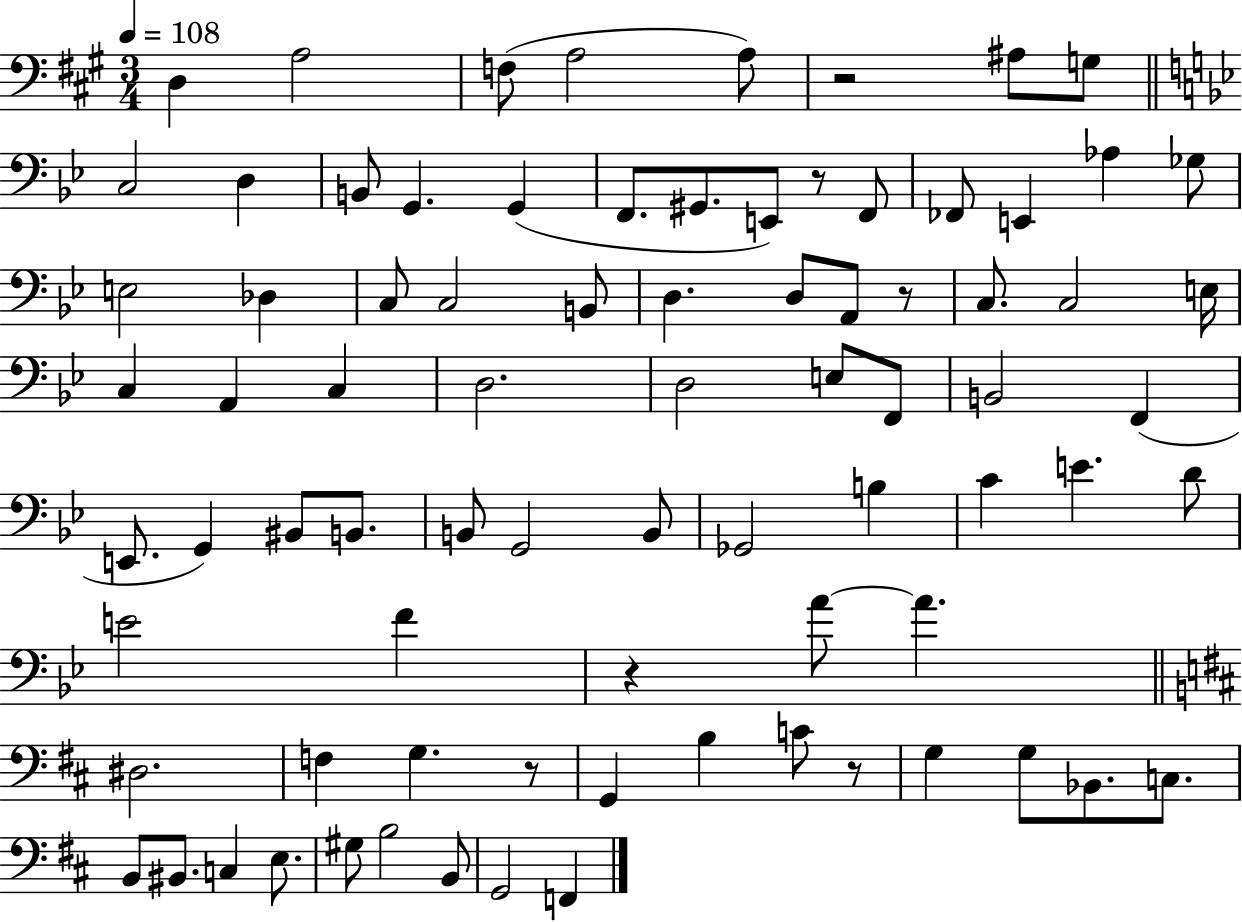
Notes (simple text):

D3/q A3/h F3/e A3/h A3/e R/h A#3/e G3/e C3/h D3/q B2/e G2/q. G2/q F2/e. G#2/e. E2/e R/e F2/e Fb2/e E2/q Ab3/q Gb3/e E3/h Db3/q C3/e C3/h B2/e D3/q. D3/e A2/e R/e C3/e. C3/h E3/s C3/q A2/q C3/q D3/h. D3/h E3/e F2/e B2/h F2/q E2/e. G2/q B#2/e B2/e. B2/e G2/h B2/e Gb2/h B3/q C4/q E4/q. D4/e E4/h F4/q R/q A4/e A4/q. D#3/h. F3/q G3/q. R/e G2/q B3/q C4/e R/e G3/q G3/e Bb2/e. C3/e. B2/e B#2/e. C3/q E3/e. G#3/e B3/h B2/e G2/h F2/q